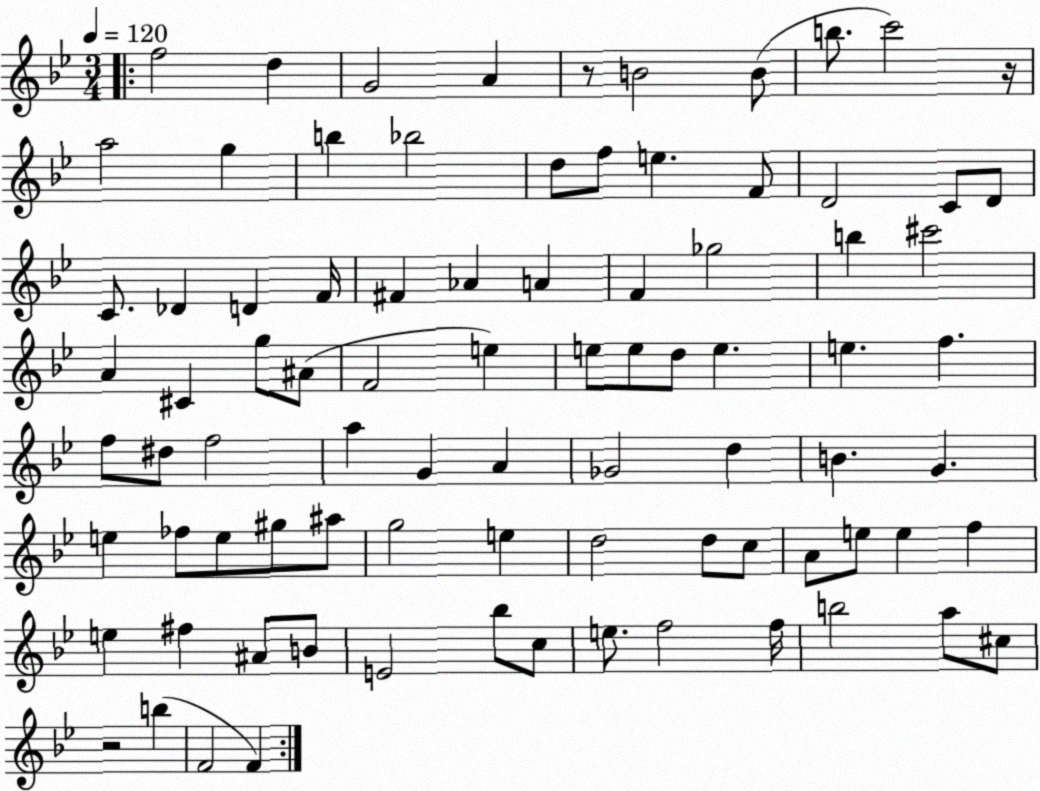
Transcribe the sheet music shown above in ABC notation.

X:1
T:
M:3/4
L:1/8
Q:1/4=120
K:Bb
|: f4 d2 | G4 A2 | z =B4 (=B | =b3/2 c'4) z/2 |
a4 g2 | =b2 _b4 | d f =e3 F | D4 C D |
C3/2 _D2 =D2 F/2 | ^F2 _A2 =A2 | F2 _g4 | =b2 ^c'4 |
A2 ^C2 g (^A | F4 =e2) | =e =e d =e3 | =e3 f3 |
f ^d f4 | a2 G2 A2 | _G4 d2 | =B3 G3 |
=e2 _f =e ^g ^a | g4 =e2 | d4 d c | A =e =e2 f2 |
=e2 ^f2 ^A =B | =E4 b c | =e3/2 f4 f/2 | =b4 a ^c |
z4 (=b2 | F4 F2) :|